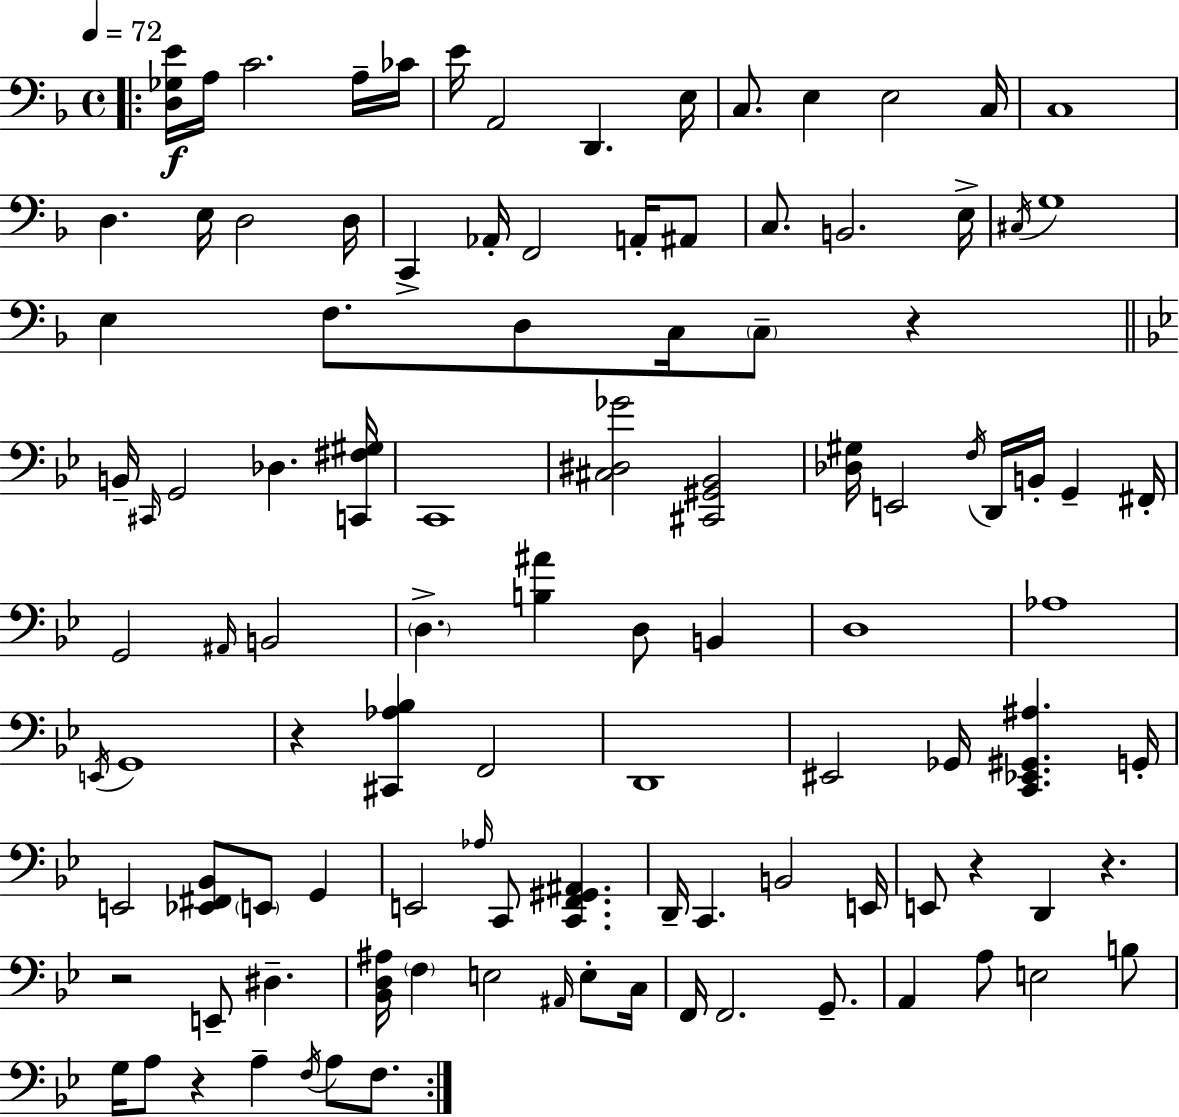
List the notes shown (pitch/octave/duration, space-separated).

[D3,Gb3,E4]/s A3/s C4/h. A3/s Cb4/s E4/s A2/h D2/q. E3/s C3/e. E3/q E3/h C3/s C3/w D3/q. E3/s D3/h D3/s C2/q Ab2/s F2/h A2/s A#2/e C3/e. B2/h. E3/s {C#3/s} G3/w E3/q F3/e. D3/e C3/s C3/e R/q B2/s {C#2/s} G2/h Db3/q. [C2,F#3,G#3]/s C2/w [C#3,D#3,Gb4]/h [C#2,G#2,Bb2]/h [Db3,G#3]/s E2/h {F3/s} D2/s B2/s G2/q F#2/s G2/h {A#2/s} B2/h D3/q. [B3,A#4]/q D3/e B2/q D3/w Ab3/w {E2/s} G2/w R/q [C#2,Ab3,Bb3]/q F2/h D2/w E#2/h Gb2/s [C2,Eb2,G#2,A#3]/q. G2/s E2/h [Eb2,F#2,Bb2]/e E2/e G2/q E2/h {Ab3/s} C2/e [C2,F2,G#2,A#2]/q. D2/s C2/q. B2/h E2/s E2/e R/q D2/q R/q. R/h E2/e D#3/q. [Bb2,D3,A#3]/s F3/q E3/h {A#2/s} E3/e C3/s F2/s F2/h. G2/e. A2/q A3/e E3/h B3/e G3/s A3/e R/q A3/q {F3/s} A3/e F3/e.